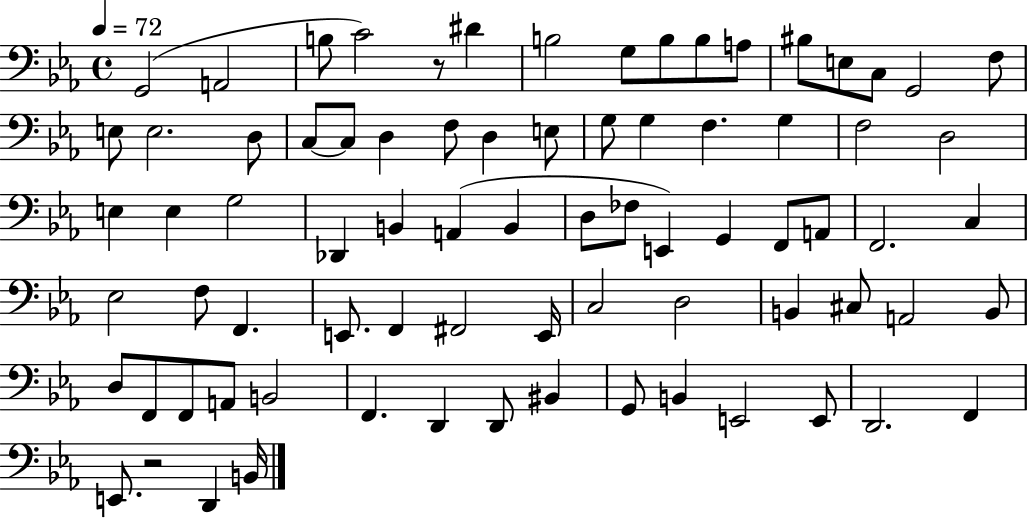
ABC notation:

X:1
T:
M:C
L:1/8
Q:1/4=72
K:Eb clef=bass
(G,,4 =A,,4 | =B, C4) z ^D2 | =B,4 G, =B, =B, =A, | ^B, =E, C, G,,4 F, |
=E, =E,6 D, | C,- C, D,2 F, D,2 =E, | G, G,2 F,3 G,2 | F,4 D,4 |
=E,2 =E,2 G,4 | _D,,2 =B,,2 (=A,,2 =B,,2 | D, _F, =E,,2) G,,2 =F,, =A,, | F,,6 C,2 |
E,4 F, F,,3 | =E,,3/2 F,,2 ^F,,4 =E,,/2 | C,4 D,4 | =B,,2 ^C, =A,,4 =B,, |
D, F,, F,, =A,, =B,,4 | F,,3 D,,2 D,, ^B,,2 | G,, =B,,2 =E,,4 =E,, | D,,6 F,,2 |
=E,,3/2 z4 D,,2 =B,,/2 |]